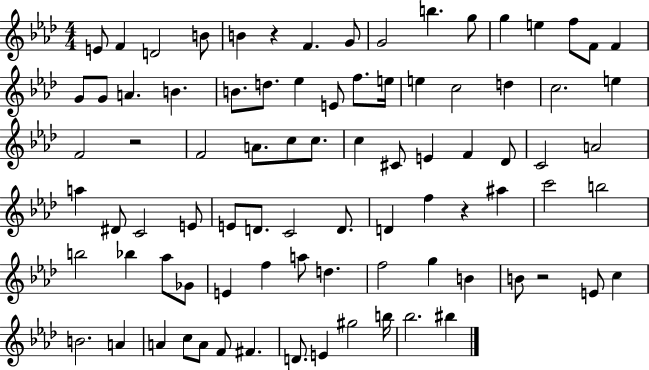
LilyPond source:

{
  \clef treble
  \numericTimeSignature
  \time 4/4
  \key aes \major
  e'8 f'4 d'2 b'8 | b'4 r4 f'4. g'8 | g'2 b''4. g''8 | g''4 e''4 f''8 f'8 f'4 | \break g'8 g'8 a'4. b'4. | b'8. d''8. ees''4 e'8 f''8. e''16 | e''4 c''2 d''4 | c''2. e''4 | \break f'2 r2 | f'2 a'8. c''8 c''8. | c''4 cis'8 e'4 f'4 des'8 | c'2 a'2 | \break a''4 dis'8 c'2 e'8 | e'8 d'8. c'2 d'8. | d'4 f''4 r4 ais''4 | c'''2 b''2 | \break b''2 bes''4 aes''8 ges'8 | e'4 f''4 a''8 d''4. | f''2 g''4 b'4 | b'8 r2 e'8 c''4 | \break b'2. a'4 | a'4 c''8 a'8 f'8 fis'4. | d'8. e'4 gis''2 b''16 | bes''2. bis''4 | \break \bar "|."
}